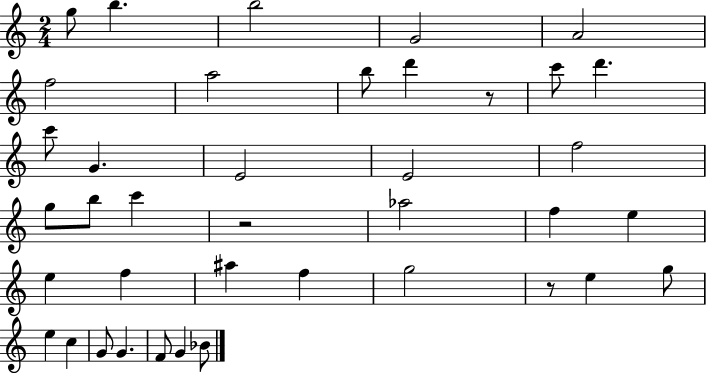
G5/e B5/q. B5/h G4/h A4/h F5/h A5/h B5/e D6/q R/e C6/e D6/q. C6/e G4/q. E4/h E4/h F5/h G5/e B5/e C6/q R/h Ab5/h F5/q E5/q E5/q F5/q A#5/q F5/q G5/h R/e E5/q G5/e E5/q C5/q G4/e G4/q. F4/e G4/q Bb4/e